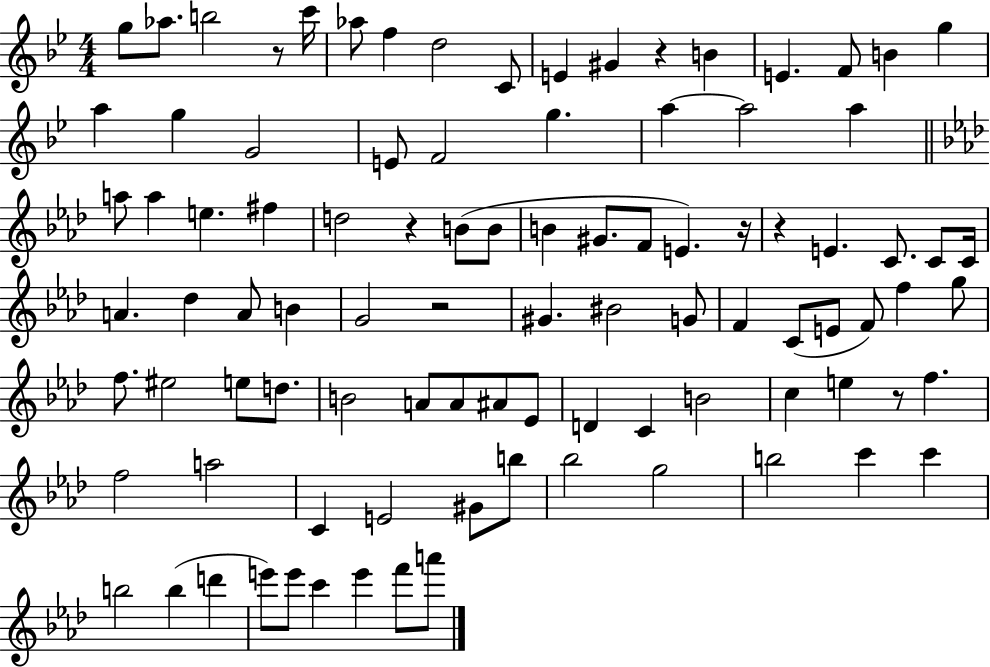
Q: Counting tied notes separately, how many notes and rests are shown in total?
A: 95